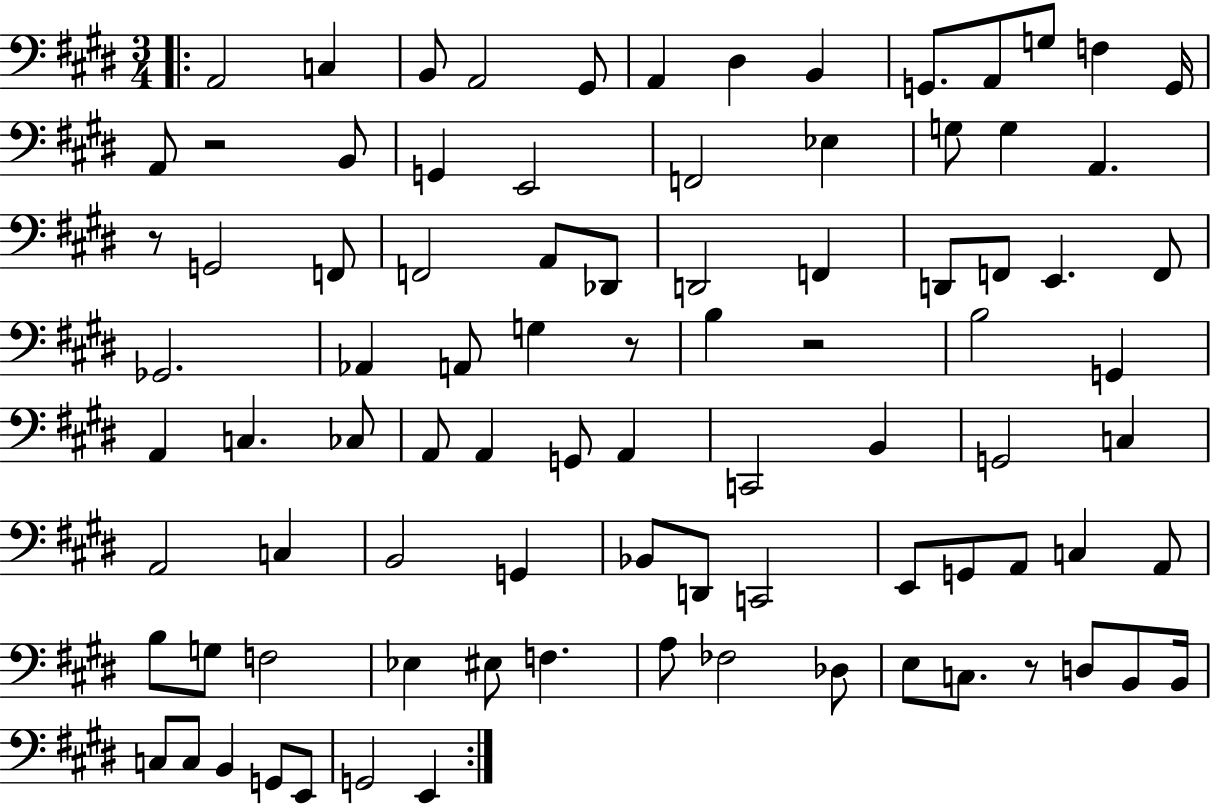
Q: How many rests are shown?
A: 5